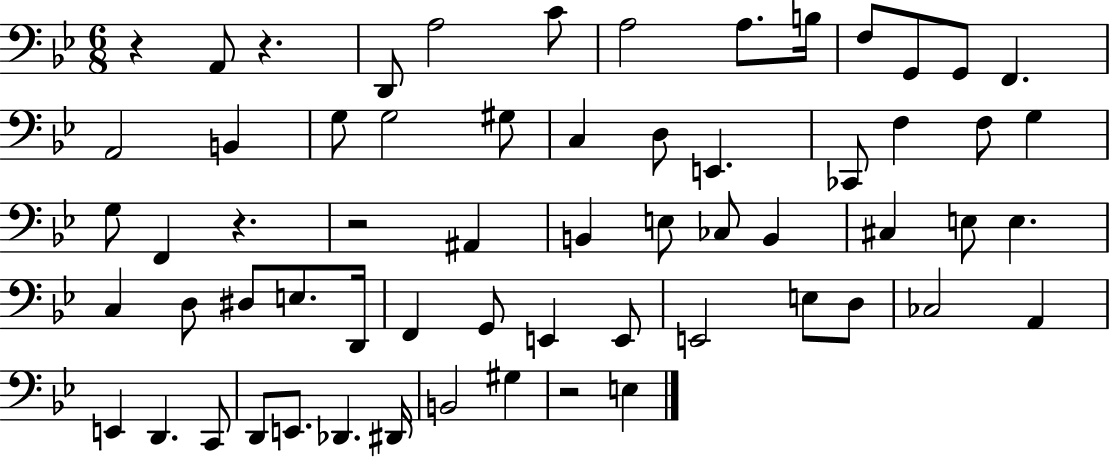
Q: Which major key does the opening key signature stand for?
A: Bb major